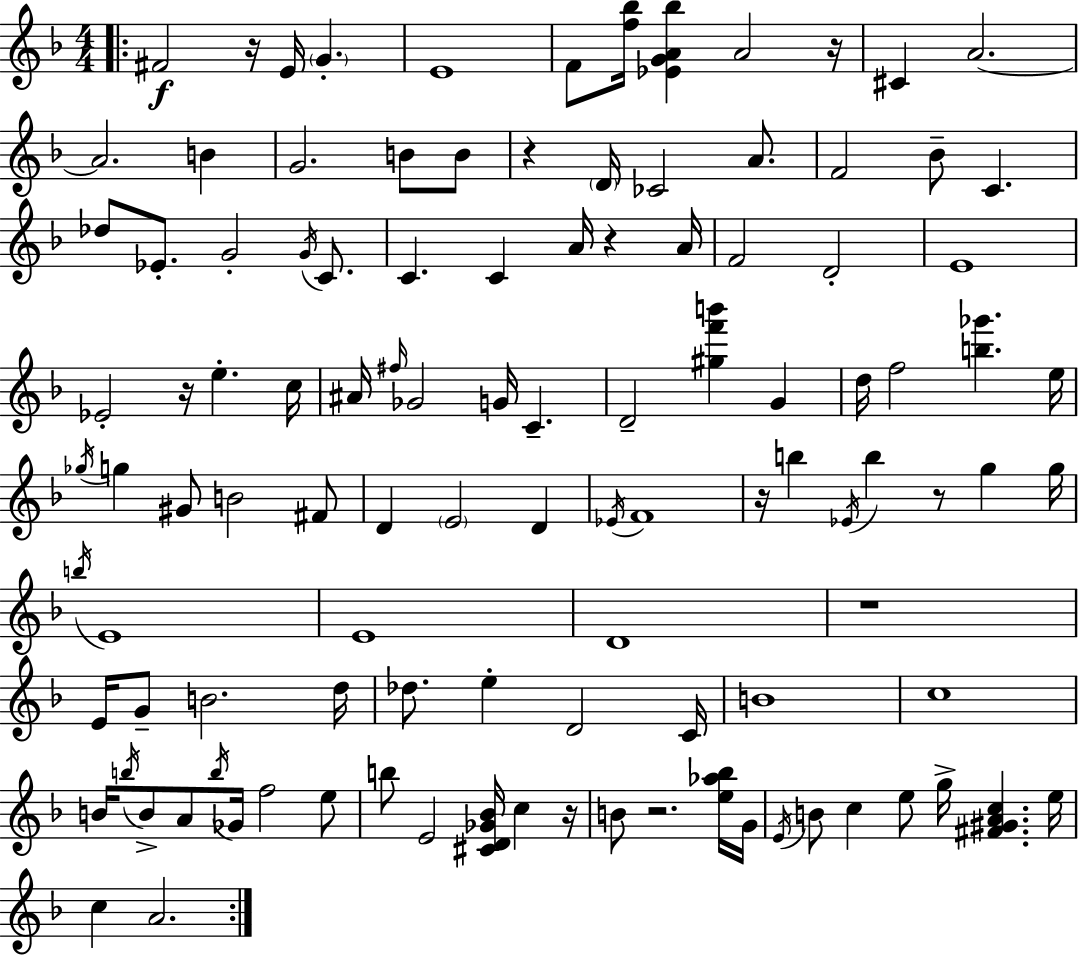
{
  \clef treble
  \numericTimeSignature
  \time 4/4
  \key f \major
  \repeat volta 2 { \bar ".|:" fis'2\f r16 e'16 \parenthesize g'4.-. | e'1 | f'8 <f'' bes''>16 <ees' g' a' bes''>4 a'2 r16 | cis'4 a'2.~ | \break a'2. b'4 | g'2. b'8 b'8 | r4 \parenthesize d'16 ces'2 a'8. | f'2 bes'8-- c'4. | \break des''8 ees'8.-. g'2-. \acciaccatura { g'16 } c'8. | c'4. c'4 a'16 r4 a'16 | f'2 d'2-. | e'1 | \break ees'2-. r16 e''4.-. c''16 | ais'16 \grace { fis''16 } ges'2 g'16 c'4.-- | d'2-- <gis'' f''' b'''>4 g'4 | d''16 f''2 <b'' ges'''>4. e''16 | \break \acciaccatura { ges''16 } g''4 gis'8 b'2 fis'8 | d'4 \parenthesize e'2 d'4 | \acciaccatura { ees'16 } f'1 | r16 b''4 \acciaccatura { ees'16 } b''4 r8 g''4 g''16 | \break \acciaccatura { b''16 } e'1 | e'1 | d'1 | r1 | \break e'16 g'8-- b'2. d''16 | des''8. e''4-. d'2 c'16 | b'1 | c''1 | \break b'16 \acciaccatura { b''16 } b'8-> a'8 \acciaccatura { b''16 } ges'16 f''2 e''8 | b''8 e'2 <cis' d' ges' bes'>16 c''4 r16 | b'8 r2. <e'' aes'' bes''>16 g'16 | \acciaccatura { e'16 } b'8 c''4 e''8 g''16-> <fis' gis' a' c''>4. e''16 | \break c''4 a'2. | }
}